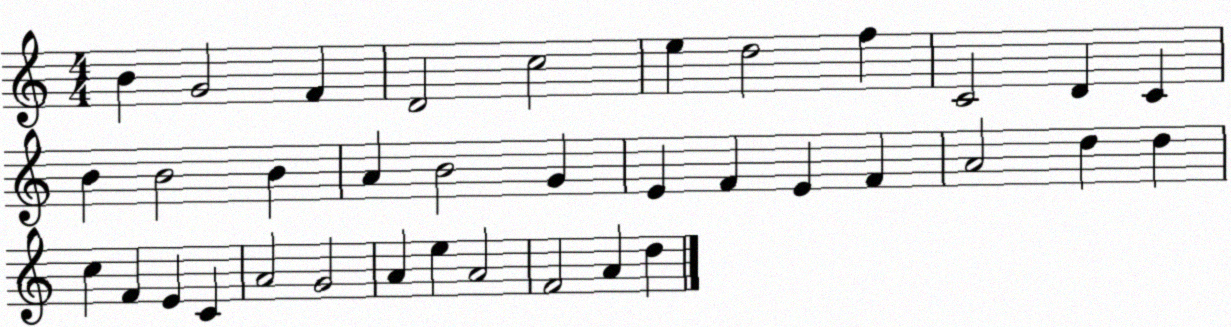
X:1
T:
M:4/4
L:1/8
K:C
B2 G4 F2 | D4 c4 | e2 d4 f2 | C4 D2 C2 |
B2 B4 B2 | A2 B4 G2 | E2 F2 E2 F2 | A4 d2 d2 |
c2 F2 E2 C2 | A4 G4 | A2 e2 A4 | F4 A2 d2 |]